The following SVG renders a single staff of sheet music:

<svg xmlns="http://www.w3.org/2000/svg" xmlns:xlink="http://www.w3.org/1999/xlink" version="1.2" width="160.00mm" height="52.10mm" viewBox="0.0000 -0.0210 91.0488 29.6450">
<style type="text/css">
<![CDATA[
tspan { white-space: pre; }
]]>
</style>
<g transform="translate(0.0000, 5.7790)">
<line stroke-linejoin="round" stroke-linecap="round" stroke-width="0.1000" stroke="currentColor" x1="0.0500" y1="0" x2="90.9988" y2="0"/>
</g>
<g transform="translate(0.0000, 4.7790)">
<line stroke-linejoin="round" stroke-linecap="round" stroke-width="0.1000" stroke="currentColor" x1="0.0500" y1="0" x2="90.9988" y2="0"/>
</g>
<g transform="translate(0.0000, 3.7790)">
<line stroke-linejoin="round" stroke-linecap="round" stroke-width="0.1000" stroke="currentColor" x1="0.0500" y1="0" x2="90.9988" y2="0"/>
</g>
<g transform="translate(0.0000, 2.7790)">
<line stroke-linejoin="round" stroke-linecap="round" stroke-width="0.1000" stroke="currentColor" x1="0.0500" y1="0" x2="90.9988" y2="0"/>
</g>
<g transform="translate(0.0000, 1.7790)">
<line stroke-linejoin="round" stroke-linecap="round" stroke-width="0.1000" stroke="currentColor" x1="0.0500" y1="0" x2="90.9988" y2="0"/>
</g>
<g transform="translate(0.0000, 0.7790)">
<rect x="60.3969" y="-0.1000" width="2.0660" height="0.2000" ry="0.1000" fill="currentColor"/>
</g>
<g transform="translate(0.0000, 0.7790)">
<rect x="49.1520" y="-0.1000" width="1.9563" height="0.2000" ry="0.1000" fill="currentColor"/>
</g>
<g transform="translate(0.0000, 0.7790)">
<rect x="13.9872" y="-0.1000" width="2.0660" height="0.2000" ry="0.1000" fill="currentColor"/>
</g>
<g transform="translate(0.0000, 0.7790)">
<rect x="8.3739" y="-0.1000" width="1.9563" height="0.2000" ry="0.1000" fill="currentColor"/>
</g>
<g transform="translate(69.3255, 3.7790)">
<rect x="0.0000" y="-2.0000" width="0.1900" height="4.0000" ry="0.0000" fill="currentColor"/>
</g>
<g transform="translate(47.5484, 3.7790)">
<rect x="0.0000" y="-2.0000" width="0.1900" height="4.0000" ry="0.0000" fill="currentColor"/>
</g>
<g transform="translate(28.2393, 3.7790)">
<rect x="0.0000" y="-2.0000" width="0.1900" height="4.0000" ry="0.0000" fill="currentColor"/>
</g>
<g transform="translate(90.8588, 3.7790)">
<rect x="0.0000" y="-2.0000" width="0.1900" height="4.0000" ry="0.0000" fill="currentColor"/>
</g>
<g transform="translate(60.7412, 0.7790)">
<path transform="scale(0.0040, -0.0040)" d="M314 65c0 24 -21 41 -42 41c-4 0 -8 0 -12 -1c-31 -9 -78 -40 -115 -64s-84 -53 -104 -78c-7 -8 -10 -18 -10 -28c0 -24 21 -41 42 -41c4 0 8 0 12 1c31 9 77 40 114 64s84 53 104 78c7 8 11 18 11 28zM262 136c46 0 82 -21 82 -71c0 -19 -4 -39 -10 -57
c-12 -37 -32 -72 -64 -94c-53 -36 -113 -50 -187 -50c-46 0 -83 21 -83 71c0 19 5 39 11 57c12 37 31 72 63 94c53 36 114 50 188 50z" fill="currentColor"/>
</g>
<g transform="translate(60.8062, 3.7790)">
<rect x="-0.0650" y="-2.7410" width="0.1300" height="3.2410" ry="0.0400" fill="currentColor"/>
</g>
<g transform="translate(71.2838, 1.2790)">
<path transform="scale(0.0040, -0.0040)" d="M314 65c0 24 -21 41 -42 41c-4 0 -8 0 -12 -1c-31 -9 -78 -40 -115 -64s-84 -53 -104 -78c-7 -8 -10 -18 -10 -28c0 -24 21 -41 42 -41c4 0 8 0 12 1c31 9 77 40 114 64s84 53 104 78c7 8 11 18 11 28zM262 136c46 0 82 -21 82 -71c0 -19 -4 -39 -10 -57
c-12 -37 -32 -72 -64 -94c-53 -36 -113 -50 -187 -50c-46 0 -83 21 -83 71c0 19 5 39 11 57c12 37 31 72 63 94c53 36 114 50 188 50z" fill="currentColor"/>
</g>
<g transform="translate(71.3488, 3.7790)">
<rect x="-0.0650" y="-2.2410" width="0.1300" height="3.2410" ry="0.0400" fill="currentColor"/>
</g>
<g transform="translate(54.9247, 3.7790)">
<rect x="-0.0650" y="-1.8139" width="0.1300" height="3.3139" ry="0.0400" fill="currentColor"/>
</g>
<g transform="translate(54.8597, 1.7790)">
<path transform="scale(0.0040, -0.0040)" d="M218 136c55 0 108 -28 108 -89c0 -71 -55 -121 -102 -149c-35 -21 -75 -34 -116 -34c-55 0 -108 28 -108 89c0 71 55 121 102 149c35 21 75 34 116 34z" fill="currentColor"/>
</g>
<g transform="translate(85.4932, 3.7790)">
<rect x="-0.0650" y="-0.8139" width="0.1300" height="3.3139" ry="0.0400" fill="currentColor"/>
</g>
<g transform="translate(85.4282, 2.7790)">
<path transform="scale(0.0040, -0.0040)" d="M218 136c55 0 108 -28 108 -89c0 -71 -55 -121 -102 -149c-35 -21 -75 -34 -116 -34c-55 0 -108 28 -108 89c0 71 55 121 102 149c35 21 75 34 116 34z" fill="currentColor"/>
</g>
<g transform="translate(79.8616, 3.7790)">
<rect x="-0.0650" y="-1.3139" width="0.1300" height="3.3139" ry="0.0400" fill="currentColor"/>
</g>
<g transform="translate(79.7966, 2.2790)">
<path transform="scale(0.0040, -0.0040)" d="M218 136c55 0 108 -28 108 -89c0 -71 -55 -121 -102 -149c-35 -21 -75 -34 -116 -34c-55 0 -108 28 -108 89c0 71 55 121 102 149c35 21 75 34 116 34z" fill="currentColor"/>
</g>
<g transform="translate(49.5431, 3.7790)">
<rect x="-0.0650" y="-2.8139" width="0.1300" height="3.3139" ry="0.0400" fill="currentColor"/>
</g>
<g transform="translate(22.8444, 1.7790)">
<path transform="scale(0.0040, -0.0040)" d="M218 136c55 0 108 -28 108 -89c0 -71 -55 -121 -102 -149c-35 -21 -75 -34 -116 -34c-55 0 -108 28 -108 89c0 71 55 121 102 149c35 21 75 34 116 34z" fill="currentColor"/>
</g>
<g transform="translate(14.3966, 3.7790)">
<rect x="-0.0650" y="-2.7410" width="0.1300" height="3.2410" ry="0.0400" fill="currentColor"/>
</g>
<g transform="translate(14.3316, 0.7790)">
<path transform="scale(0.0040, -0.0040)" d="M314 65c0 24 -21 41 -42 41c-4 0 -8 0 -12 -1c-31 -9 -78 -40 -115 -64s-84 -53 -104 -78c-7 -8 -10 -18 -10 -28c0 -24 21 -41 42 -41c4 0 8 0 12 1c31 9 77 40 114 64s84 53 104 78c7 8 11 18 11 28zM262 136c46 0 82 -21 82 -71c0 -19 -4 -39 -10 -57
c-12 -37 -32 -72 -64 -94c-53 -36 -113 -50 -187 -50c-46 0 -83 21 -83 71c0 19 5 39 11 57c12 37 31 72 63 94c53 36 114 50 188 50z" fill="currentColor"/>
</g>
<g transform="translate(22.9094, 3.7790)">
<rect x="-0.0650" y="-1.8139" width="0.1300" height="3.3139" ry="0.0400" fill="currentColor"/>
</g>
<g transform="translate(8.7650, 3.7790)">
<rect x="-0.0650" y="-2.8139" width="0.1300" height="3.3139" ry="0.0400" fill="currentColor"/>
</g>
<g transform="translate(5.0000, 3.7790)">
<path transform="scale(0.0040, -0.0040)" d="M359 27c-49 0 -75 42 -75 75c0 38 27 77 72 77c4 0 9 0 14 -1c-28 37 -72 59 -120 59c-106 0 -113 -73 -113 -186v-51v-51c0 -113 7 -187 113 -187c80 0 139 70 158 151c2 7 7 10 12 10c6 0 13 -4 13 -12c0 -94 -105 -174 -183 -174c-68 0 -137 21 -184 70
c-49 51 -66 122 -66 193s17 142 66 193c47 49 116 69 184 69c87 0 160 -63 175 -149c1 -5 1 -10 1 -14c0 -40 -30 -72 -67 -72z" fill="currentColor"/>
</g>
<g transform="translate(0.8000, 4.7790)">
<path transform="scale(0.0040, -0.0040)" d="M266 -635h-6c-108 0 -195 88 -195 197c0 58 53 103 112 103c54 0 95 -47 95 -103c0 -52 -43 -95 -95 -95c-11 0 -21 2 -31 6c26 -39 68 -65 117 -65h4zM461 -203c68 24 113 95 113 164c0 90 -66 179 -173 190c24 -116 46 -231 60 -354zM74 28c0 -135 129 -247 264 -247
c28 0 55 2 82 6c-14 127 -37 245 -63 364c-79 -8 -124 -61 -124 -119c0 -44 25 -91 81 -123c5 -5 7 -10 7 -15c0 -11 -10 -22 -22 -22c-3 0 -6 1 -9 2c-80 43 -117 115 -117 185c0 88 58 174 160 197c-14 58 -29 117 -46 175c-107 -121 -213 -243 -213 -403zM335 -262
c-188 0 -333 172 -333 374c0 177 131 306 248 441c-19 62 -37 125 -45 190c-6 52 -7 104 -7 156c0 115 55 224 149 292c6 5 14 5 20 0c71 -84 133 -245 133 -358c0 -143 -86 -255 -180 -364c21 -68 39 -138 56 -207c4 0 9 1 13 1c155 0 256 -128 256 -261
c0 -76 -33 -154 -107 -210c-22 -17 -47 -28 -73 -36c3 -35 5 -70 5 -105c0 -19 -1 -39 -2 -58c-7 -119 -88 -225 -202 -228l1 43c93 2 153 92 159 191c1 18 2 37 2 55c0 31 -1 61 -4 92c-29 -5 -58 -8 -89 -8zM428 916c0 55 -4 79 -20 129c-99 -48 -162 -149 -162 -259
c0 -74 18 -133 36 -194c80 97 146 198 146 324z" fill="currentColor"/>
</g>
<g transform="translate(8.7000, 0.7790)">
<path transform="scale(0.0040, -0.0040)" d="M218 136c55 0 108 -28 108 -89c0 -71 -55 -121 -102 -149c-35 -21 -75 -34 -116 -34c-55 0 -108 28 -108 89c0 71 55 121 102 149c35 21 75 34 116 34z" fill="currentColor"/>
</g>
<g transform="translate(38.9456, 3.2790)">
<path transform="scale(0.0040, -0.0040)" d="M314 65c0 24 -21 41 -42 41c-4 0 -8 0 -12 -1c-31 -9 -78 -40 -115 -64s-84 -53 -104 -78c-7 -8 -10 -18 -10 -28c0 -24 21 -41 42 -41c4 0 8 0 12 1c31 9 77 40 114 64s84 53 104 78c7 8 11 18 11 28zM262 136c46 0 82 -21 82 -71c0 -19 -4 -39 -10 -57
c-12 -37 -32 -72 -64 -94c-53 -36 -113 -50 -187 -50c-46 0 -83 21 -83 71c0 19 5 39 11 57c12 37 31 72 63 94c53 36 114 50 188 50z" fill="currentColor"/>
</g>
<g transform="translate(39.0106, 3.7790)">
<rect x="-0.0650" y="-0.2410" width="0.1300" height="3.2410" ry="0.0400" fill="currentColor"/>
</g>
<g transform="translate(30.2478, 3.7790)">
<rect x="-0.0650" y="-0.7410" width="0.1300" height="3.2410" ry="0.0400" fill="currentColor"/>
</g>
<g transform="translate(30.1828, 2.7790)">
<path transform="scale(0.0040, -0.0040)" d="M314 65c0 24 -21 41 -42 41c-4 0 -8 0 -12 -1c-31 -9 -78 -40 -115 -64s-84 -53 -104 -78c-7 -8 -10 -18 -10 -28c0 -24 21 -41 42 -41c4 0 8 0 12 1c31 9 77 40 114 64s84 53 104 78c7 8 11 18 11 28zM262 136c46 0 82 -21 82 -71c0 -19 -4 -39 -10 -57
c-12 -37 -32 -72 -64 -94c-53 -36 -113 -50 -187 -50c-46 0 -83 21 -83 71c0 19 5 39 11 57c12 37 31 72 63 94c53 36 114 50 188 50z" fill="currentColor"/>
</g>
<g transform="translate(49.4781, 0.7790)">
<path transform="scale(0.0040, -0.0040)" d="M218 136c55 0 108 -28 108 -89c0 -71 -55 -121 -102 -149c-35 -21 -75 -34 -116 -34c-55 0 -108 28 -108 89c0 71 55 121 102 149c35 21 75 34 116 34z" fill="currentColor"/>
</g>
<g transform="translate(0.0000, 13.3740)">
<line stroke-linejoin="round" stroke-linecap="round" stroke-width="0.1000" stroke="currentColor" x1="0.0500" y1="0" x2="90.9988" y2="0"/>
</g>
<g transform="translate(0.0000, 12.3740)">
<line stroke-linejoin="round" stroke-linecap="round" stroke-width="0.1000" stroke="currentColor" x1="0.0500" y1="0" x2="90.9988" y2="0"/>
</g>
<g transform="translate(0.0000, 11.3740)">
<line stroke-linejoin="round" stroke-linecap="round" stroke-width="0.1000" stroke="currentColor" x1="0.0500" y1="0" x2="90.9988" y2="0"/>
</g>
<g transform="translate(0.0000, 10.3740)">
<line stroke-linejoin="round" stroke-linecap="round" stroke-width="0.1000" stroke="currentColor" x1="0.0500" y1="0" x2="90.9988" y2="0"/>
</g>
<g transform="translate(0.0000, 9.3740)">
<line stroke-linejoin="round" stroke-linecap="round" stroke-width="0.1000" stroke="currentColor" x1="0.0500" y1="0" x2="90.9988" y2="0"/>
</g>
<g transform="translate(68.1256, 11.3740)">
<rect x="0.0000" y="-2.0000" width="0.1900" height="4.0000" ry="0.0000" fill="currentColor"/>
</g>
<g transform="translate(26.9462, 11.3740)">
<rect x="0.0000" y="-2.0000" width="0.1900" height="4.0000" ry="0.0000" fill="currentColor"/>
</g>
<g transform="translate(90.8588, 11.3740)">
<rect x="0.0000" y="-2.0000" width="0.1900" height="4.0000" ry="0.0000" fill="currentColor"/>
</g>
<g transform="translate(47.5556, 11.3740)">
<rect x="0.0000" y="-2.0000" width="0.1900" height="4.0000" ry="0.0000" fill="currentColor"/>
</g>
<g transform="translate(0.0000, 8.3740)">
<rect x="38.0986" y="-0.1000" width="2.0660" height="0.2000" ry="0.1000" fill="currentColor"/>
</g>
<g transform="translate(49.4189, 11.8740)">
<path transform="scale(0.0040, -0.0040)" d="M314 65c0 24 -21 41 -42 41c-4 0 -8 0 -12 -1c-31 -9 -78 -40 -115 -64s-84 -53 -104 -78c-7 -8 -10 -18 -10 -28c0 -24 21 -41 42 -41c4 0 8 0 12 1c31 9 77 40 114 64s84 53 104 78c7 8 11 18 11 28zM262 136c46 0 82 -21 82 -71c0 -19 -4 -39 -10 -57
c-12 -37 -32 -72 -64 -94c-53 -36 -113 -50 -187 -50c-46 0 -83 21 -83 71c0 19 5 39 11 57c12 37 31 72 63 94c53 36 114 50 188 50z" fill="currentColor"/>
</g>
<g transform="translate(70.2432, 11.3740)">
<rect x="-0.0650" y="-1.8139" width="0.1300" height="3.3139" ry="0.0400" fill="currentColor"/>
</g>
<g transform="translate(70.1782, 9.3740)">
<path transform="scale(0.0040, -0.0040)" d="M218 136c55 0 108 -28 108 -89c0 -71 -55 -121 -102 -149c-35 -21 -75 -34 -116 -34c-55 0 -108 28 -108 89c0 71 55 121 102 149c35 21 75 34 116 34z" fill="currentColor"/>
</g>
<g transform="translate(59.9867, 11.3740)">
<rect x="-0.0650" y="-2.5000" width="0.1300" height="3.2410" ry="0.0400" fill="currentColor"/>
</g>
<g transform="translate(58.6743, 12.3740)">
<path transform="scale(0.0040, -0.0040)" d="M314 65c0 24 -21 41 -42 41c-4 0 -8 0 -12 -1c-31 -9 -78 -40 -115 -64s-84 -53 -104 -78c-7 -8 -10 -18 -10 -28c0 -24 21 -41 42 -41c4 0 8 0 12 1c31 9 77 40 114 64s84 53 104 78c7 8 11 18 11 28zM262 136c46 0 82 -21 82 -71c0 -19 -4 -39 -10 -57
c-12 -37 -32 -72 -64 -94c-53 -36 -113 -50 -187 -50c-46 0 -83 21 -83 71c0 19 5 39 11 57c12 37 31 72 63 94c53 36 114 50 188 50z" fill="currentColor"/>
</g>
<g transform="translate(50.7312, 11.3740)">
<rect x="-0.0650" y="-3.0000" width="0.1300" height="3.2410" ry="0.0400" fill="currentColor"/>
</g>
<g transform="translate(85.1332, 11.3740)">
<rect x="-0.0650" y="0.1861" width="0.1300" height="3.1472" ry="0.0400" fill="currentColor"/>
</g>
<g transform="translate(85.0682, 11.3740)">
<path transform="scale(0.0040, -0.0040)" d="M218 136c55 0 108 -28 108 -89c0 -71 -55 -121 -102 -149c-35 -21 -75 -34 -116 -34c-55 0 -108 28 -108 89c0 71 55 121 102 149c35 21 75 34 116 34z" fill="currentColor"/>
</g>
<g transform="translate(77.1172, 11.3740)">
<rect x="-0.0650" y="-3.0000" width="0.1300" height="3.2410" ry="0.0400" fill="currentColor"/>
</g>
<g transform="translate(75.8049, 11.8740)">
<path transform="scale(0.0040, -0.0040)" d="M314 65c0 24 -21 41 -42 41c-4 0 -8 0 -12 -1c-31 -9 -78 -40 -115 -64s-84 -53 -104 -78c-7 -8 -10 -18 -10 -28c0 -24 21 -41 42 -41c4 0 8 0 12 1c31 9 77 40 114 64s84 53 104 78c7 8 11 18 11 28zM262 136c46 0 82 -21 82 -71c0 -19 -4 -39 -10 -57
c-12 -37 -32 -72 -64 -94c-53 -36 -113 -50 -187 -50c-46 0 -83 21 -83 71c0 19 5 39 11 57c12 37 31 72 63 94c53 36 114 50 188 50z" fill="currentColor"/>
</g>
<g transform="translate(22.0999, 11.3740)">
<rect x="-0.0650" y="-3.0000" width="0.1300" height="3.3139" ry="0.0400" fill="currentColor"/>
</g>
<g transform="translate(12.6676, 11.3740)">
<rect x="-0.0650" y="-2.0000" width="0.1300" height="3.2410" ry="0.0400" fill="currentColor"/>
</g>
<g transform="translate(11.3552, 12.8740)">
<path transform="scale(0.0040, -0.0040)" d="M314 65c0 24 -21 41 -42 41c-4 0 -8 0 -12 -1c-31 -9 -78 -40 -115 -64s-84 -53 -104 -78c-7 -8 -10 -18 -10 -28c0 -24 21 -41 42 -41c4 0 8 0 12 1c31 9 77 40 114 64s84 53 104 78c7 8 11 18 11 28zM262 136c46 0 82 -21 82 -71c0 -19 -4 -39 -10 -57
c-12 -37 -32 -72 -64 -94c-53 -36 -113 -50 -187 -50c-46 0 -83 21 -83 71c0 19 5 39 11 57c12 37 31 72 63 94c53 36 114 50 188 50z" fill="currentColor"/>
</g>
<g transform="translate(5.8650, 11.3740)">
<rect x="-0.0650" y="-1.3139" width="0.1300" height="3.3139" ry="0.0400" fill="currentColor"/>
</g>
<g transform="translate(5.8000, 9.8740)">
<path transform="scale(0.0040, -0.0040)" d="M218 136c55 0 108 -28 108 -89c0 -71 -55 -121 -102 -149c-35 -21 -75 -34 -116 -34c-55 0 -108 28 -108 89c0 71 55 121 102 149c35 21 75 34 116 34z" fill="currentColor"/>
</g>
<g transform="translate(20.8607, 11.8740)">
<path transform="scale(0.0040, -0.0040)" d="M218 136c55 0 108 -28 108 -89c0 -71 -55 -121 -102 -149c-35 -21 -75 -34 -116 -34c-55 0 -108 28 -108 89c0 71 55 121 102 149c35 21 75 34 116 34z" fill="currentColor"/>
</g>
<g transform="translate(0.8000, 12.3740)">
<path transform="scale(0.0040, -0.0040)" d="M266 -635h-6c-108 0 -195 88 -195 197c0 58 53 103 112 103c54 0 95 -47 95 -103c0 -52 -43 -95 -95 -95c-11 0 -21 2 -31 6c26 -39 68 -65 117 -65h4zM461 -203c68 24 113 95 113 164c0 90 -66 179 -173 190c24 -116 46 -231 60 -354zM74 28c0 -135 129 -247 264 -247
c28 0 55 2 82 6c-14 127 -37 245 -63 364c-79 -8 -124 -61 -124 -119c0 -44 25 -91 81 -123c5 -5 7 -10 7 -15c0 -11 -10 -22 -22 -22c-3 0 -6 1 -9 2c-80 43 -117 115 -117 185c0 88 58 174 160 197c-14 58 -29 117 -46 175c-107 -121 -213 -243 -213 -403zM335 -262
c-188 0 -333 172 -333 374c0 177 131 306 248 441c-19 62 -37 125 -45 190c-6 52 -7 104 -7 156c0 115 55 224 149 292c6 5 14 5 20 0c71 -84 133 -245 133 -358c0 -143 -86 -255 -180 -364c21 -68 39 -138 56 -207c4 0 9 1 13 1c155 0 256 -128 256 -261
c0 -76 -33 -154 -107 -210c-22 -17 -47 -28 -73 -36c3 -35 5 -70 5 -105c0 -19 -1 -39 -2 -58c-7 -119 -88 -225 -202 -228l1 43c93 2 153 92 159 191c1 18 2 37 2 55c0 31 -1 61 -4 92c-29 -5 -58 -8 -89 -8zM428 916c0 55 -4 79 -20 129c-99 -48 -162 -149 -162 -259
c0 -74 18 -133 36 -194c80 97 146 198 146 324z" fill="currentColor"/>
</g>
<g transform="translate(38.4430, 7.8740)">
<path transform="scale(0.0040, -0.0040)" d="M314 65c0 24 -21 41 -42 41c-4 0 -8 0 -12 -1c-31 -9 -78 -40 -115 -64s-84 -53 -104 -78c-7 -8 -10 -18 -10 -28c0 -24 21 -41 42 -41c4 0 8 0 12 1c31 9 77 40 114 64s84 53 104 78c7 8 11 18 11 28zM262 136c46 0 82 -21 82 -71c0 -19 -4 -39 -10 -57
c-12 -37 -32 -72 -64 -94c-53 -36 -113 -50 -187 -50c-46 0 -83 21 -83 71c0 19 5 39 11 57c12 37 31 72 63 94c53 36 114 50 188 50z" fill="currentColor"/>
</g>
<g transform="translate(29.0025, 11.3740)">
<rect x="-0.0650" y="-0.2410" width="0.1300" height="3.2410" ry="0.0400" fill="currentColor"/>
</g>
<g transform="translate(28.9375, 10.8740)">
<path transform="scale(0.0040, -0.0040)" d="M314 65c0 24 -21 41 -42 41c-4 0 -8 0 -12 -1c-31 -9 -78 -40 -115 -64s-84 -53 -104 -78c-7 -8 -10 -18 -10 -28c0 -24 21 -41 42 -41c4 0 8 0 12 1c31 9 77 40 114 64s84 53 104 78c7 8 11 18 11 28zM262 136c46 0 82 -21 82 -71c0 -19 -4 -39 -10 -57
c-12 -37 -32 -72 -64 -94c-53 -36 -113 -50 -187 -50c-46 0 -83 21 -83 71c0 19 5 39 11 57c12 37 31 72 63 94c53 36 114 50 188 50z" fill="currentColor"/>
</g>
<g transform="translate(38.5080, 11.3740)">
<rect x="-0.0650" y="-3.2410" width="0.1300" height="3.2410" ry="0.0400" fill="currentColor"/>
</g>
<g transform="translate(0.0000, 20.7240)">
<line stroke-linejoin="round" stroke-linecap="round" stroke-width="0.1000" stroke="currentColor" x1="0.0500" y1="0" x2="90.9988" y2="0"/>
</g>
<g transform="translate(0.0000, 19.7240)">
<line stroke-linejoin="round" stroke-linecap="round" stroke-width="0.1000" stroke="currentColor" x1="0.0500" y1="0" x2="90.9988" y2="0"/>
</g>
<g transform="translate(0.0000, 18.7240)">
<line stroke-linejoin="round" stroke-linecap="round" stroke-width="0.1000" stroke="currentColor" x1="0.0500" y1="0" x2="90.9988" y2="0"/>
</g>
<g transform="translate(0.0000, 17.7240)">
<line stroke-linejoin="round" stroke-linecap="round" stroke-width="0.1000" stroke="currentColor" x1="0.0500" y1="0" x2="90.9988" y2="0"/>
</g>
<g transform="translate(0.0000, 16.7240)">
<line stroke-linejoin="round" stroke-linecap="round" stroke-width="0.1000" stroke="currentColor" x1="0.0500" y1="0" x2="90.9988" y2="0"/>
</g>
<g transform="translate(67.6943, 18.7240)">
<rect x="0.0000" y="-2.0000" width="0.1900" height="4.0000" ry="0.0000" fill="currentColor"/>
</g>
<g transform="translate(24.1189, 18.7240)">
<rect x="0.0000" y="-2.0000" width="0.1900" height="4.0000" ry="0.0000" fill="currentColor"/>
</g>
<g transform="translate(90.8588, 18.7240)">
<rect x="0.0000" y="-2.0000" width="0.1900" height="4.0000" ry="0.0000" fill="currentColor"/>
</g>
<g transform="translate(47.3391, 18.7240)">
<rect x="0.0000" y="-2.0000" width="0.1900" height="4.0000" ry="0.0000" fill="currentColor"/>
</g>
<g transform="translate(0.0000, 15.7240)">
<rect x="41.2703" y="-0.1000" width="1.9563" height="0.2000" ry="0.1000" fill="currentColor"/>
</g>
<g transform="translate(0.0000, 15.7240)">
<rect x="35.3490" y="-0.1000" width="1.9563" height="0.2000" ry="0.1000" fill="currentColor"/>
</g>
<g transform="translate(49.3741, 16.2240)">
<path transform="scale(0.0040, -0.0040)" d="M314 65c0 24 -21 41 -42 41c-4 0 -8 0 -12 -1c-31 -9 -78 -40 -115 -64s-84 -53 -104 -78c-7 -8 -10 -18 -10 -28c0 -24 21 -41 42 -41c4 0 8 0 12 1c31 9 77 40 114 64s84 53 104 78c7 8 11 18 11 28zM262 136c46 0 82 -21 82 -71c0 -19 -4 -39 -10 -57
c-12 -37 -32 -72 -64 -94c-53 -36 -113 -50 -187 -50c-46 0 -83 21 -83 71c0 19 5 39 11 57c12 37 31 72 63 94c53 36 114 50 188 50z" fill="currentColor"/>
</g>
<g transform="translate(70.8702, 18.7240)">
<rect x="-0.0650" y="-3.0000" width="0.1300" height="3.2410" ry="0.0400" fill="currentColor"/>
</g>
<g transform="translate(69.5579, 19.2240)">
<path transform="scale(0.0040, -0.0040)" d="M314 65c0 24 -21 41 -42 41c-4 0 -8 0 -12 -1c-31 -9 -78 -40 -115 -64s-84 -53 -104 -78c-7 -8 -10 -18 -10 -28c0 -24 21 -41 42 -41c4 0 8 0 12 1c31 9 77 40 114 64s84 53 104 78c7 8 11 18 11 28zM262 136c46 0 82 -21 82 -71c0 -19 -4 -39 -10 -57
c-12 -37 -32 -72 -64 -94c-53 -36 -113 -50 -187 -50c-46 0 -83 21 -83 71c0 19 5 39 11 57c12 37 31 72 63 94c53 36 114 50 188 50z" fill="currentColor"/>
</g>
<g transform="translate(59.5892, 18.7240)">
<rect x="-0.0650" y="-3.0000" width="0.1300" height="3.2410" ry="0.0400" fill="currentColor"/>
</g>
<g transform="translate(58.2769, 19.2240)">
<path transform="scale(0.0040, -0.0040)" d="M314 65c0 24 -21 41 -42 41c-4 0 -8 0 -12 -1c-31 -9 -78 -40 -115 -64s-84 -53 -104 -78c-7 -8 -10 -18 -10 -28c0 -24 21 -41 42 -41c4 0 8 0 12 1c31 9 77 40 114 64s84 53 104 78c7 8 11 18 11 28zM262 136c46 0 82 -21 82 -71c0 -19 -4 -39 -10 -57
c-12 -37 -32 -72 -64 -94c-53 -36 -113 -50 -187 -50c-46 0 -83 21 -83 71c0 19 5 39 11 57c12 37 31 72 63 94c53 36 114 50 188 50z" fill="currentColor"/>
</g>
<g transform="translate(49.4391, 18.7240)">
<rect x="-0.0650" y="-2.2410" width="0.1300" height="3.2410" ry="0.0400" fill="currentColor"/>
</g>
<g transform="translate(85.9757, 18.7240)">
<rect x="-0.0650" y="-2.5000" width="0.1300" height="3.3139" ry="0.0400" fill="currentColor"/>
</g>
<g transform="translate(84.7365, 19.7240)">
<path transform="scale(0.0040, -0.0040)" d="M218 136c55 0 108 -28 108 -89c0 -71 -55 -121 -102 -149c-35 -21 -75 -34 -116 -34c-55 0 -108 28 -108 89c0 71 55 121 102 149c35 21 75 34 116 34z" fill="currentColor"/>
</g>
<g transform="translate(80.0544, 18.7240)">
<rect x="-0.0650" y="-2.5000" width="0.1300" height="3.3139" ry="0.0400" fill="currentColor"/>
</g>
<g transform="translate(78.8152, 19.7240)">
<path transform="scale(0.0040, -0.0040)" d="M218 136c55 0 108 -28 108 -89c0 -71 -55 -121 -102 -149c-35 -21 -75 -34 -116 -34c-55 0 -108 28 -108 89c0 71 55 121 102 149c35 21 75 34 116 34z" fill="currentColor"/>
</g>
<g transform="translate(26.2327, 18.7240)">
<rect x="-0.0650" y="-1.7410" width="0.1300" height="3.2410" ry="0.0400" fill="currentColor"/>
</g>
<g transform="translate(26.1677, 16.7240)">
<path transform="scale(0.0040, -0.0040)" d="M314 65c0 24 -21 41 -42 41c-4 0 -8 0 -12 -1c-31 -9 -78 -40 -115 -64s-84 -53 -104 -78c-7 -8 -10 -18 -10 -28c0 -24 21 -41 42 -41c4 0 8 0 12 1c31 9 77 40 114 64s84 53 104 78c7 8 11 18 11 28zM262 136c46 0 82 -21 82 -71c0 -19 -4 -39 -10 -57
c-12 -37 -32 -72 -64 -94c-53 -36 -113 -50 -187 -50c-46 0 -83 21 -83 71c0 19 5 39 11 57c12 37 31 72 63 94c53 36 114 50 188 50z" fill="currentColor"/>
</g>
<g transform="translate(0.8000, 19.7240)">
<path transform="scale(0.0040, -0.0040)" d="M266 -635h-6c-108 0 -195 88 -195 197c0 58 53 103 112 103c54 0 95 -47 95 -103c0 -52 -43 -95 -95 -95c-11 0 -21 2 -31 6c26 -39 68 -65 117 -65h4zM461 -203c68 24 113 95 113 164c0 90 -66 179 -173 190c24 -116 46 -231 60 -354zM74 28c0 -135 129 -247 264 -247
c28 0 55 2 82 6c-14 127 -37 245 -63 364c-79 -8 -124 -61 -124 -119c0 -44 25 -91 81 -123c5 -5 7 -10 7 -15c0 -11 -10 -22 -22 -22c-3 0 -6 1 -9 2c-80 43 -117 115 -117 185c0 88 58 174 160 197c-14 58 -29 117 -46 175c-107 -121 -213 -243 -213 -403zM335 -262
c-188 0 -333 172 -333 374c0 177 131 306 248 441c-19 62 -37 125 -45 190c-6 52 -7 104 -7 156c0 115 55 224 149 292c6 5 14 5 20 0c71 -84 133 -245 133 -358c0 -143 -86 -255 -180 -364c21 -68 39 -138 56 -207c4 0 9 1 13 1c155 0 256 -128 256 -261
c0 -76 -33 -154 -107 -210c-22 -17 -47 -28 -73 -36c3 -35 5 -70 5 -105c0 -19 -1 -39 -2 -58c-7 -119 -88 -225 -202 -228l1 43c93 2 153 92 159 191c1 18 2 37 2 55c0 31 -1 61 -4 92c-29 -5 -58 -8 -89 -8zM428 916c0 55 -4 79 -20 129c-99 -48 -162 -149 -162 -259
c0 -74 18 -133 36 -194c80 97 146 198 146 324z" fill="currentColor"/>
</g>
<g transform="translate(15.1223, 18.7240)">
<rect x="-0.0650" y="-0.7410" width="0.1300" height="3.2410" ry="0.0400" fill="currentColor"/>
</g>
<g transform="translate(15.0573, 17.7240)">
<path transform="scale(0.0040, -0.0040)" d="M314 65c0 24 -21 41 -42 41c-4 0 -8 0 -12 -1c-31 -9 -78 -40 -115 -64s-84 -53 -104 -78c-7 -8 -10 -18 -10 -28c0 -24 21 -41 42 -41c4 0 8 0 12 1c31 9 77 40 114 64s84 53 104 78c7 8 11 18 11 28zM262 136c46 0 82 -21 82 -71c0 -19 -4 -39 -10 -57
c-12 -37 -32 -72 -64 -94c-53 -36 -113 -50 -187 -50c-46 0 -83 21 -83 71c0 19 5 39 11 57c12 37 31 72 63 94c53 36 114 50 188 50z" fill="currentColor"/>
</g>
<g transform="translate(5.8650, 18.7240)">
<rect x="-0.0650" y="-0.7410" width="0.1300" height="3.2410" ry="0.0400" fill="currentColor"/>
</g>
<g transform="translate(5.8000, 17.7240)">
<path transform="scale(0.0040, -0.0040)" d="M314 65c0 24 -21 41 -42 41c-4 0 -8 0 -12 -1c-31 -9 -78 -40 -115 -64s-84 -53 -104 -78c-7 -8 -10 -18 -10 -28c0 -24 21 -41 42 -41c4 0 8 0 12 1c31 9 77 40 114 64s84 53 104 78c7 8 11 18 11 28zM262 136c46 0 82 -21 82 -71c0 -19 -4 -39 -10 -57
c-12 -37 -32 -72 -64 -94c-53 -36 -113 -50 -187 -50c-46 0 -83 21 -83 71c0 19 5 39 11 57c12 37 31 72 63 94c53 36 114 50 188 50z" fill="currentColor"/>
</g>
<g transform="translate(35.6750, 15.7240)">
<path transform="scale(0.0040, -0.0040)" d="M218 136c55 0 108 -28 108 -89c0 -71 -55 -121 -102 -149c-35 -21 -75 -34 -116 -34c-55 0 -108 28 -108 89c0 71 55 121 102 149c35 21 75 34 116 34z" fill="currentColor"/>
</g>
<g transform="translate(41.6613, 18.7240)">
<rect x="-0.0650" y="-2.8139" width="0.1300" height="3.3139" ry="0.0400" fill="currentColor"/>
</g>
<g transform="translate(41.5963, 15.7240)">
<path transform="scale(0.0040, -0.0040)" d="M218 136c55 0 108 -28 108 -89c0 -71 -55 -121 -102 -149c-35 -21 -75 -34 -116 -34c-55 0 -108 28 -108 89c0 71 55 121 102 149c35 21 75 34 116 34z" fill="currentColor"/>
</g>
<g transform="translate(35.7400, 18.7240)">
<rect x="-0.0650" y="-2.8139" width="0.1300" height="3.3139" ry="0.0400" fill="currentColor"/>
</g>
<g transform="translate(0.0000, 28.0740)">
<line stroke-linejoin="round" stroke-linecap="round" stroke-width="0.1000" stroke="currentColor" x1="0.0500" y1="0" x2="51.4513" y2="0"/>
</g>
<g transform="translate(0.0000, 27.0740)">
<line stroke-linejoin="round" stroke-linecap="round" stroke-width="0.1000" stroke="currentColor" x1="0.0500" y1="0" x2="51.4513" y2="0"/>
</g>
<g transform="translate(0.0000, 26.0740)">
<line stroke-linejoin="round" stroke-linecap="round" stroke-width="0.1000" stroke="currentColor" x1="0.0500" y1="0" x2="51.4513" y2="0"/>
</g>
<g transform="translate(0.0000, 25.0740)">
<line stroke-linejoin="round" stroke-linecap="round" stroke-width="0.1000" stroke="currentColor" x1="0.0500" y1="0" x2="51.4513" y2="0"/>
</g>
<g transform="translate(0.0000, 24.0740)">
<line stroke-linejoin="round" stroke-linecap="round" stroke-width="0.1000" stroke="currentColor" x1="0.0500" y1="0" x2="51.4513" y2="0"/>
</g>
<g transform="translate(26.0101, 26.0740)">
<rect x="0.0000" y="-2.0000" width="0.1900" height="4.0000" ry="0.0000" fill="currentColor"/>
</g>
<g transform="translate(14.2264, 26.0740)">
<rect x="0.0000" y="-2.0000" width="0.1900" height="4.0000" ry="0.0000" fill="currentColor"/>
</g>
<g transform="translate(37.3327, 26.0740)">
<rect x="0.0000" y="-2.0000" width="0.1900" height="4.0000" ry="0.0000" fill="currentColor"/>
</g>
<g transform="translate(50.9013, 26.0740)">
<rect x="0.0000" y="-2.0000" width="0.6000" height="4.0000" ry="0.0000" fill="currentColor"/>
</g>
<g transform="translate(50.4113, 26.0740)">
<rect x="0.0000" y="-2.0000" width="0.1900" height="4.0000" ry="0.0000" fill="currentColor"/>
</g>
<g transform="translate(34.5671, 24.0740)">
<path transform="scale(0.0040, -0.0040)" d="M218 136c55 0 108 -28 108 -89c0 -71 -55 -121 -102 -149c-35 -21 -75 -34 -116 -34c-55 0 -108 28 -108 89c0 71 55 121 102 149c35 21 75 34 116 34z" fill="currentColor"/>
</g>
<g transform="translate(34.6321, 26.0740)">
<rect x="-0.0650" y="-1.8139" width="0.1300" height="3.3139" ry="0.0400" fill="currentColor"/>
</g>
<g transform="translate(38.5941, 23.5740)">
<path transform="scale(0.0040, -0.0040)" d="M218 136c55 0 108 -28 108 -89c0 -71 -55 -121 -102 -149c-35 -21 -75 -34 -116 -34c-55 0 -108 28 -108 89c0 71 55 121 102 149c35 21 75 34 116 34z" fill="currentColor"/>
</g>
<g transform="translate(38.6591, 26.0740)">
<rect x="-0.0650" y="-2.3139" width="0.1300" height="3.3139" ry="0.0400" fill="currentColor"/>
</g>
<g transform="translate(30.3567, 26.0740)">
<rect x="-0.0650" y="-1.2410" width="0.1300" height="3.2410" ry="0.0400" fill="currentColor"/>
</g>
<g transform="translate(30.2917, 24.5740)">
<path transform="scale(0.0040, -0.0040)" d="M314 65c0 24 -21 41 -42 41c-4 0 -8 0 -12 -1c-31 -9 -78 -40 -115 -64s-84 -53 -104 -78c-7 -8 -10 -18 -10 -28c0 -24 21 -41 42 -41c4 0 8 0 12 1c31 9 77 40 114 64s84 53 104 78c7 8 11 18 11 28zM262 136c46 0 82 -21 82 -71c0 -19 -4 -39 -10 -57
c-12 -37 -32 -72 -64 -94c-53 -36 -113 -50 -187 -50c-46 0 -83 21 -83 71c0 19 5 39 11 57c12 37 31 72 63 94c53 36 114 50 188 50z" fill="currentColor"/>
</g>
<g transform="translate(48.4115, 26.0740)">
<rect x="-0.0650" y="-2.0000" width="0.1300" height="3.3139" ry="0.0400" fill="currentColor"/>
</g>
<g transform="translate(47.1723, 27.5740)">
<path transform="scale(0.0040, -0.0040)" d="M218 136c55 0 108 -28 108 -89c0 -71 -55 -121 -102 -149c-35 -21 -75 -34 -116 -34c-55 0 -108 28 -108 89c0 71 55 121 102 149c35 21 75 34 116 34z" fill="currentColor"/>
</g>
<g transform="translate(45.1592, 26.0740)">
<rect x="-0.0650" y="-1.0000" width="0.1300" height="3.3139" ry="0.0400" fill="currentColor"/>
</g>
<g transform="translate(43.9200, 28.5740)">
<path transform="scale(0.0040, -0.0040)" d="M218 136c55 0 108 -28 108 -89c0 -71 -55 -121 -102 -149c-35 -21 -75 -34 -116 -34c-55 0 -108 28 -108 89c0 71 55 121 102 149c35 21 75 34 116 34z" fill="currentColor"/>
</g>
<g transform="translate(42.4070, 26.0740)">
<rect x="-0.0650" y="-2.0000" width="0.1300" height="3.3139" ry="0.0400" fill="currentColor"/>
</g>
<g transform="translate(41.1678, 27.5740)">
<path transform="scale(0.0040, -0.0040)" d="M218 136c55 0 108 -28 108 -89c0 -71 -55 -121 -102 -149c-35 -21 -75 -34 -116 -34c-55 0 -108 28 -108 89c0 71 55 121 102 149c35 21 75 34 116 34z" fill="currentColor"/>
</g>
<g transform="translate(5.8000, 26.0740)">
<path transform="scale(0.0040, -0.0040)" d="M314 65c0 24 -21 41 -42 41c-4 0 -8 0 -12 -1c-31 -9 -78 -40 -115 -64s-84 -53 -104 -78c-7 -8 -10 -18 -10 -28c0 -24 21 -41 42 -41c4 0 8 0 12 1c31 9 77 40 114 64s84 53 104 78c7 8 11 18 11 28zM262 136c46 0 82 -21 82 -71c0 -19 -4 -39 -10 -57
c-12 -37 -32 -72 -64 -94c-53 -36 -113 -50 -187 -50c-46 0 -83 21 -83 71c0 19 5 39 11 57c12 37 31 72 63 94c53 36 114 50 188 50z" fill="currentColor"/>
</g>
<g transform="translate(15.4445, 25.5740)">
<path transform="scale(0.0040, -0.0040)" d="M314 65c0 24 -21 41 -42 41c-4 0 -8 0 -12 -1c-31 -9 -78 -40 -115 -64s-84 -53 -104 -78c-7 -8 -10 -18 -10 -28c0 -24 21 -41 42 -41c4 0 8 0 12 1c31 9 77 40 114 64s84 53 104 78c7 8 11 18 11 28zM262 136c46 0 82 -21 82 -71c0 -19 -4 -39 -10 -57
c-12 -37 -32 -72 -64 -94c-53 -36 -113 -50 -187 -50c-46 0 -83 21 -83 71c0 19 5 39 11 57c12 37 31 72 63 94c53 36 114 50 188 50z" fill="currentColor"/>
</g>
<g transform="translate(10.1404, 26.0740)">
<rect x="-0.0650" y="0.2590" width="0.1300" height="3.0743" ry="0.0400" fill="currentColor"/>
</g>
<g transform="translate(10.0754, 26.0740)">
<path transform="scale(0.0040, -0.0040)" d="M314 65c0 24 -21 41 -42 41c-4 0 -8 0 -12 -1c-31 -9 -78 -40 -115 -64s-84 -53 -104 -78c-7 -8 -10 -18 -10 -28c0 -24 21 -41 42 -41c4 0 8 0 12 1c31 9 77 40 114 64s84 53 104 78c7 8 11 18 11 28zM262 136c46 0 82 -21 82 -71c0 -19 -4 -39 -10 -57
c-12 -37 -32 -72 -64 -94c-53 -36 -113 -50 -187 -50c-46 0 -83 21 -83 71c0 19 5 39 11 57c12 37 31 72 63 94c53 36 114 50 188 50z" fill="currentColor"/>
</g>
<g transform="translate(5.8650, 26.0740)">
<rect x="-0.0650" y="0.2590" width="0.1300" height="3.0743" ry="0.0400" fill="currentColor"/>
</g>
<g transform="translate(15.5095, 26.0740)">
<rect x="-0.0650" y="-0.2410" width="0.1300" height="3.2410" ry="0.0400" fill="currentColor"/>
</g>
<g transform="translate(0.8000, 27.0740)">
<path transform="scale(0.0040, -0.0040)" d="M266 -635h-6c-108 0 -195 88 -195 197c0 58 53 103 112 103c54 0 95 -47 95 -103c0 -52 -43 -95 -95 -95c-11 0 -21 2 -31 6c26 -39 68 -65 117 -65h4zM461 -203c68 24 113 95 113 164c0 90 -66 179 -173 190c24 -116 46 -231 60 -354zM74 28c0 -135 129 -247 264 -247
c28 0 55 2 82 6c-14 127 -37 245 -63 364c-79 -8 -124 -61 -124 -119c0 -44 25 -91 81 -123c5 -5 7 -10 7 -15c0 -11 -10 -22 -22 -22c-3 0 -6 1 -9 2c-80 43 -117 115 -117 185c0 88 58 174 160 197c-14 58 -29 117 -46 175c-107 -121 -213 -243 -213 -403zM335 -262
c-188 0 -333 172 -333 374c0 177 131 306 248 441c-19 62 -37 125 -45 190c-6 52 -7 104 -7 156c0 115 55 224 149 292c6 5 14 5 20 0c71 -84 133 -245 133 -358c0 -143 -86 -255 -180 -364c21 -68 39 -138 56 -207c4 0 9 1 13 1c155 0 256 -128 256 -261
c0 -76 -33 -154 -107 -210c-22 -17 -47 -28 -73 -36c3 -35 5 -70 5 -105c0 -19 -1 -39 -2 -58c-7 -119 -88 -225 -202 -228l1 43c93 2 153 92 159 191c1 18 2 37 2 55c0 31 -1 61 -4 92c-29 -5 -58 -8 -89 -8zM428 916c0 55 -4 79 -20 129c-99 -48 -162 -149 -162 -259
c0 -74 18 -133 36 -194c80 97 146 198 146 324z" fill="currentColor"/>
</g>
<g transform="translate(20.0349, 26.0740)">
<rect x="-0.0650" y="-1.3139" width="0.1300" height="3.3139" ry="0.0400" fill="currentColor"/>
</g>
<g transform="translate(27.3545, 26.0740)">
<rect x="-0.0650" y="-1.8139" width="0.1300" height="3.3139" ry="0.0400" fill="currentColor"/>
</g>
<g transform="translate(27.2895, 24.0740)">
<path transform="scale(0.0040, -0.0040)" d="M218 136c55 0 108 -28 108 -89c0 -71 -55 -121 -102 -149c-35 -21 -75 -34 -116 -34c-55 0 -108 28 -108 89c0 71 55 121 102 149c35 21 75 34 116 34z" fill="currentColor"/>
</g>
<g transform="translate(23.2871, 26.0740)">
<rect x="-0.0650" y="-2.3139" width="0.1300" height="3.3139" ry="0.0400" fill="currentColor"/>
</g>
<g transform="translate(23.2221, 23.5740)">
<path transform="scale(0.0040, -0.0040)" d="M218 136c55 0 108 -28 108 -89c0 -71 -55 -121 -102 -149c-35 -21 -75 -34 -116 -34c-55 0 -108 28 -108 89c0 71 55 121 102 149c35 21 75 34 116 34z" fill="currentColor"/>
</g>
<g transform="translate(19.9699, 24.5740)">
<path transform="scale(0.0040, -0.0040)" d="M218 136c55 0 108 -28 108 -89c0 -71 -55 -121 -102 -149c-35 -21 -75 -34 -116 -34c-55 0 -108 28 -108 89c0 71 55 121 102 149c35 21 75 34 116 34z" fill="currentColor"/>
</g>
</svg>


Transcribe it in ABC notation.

X:1
T:
M:C
L:1/8
K:C
a2 a4 f2 | d4 c4 | a2 f2 a4 | g4 e2 d2 |
e2 F4 A2 | c4 b4 | A4 G4 | f2 A4 B2 |
d4 d4 | f4 a2 a2 | g4 A4 | A4 G2 G2 |
B4 B4 | c4 e2 g2 | f2 e4 f2 | g2 F2 D2 F2 |]